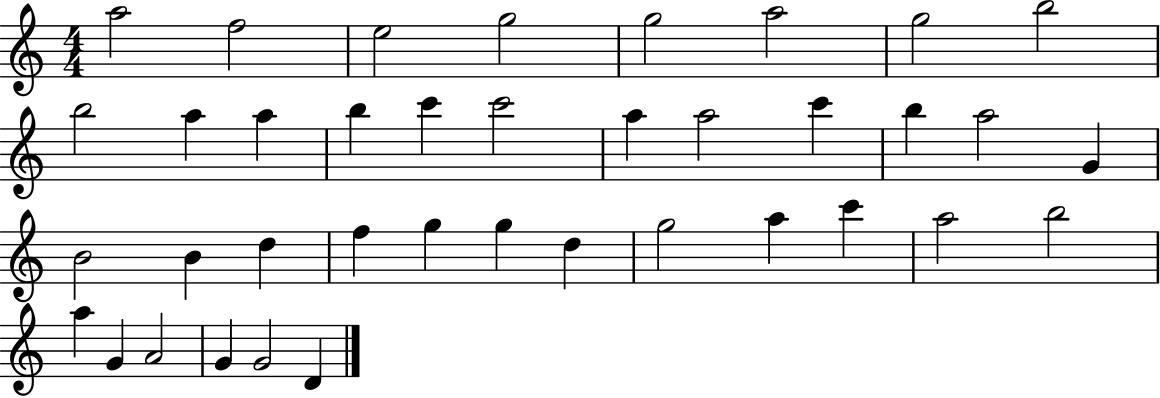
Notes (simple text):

A5/h F5/h E5/h G5/h G5/h A5/h G5/h B5/h B5/h A5/q A5/q B5/q C6/q C6/h A5/q A5/h C6/q B5/q A5/h G4/q B4/h B4/q D5/q F5/q G5/q G5/q D5/q G5/h A5/q C6/q A5/h B5/h A5/q G4/q A4/h G4/q G4/h D4/q